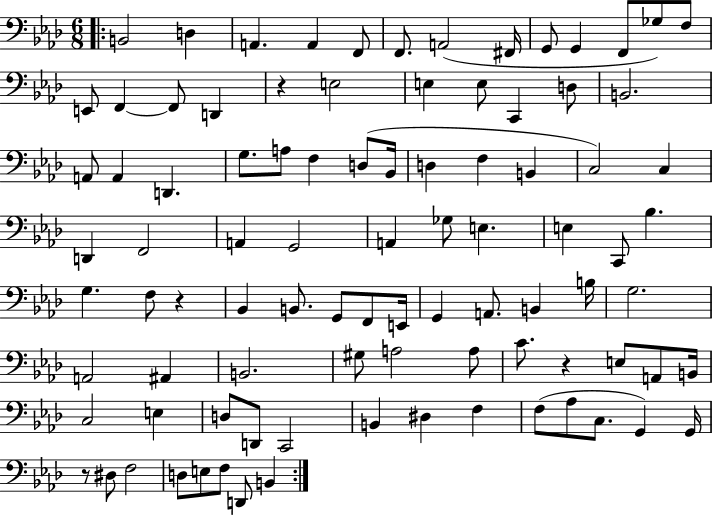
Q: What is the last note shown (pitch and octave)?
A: B2